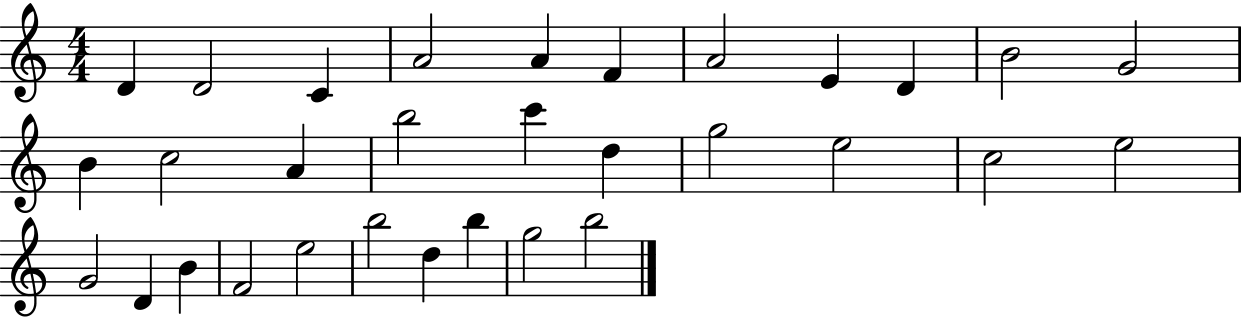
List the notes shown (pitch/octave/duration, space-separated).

D4/q D4/h C4/q A4/h A4/q F4/q A4/h E4/q D4/q B4/h G4/h B4/q C5/h A4/q B5/h C6/q D5/q G5/h E5/h C5/h E5/h G4/h D4/q B4/q F4/h E5/h B5/h D5/q B5/q G5/h B5/h